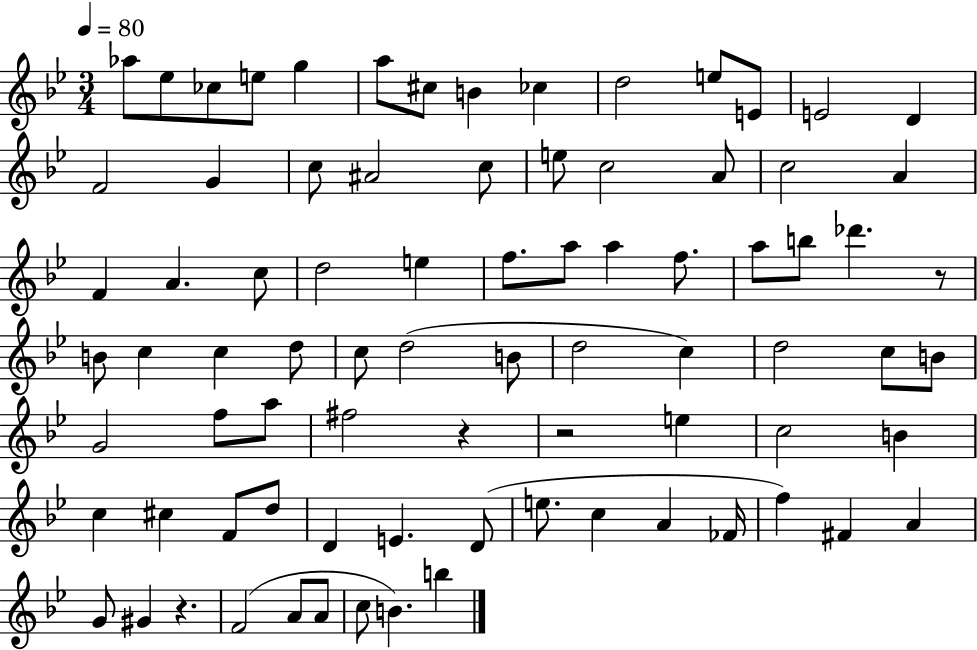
X:1
T:
M:3/4
L:1/8
Q:1/4=80
K:Bb
_a e _c =e g2 | a ^c =B2 _c2 | d4 =e =E | =E4 D2 |
F4 G2 | c ^A4 c | =e c4 A | c4 A2 |
F2 A3 c | d4 =e2 | f3/2 a a2 f3/2 | a =b _d'3 z |
=B c2 c2 d | c (d4 =B | d4 c2) | d4 c =B |
G4 f a | ^f4 z2 | z4 =e2 | c4 =B2 |
c2 ^c2 F d | D2 =E3 (D | =e3/2 c2 A2 _F/2 | f2) ^F2 A2 |
G ^G2 z3 | (F4 A A | c =B3) =b2 |]